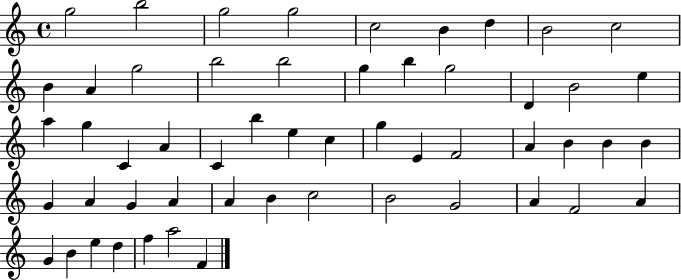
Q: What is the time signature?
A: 4/4